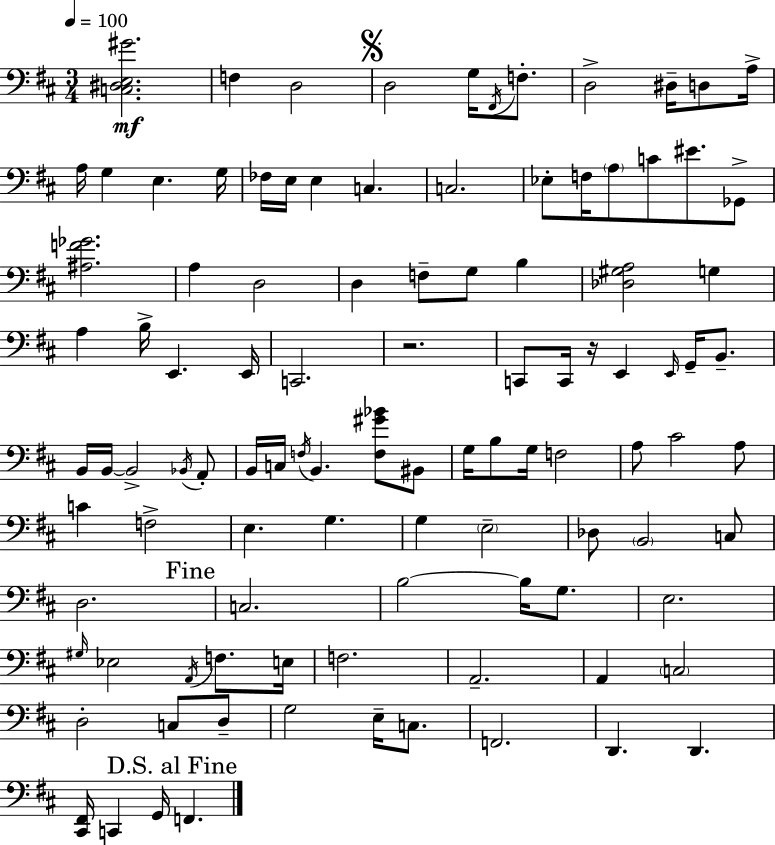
[C3,D#3,E3,G#4]/h. F3/q D3/h D3/h G3/s {F#2/s} F3/e. D3/h D#3/s D3/e A3/s A3/s G3/q E3/q. G3/s Fb3/s E3/s E3/q C3/q. C3/h. Eb3/e F3/s A3/e C4/e E#4/e. Gb2/e [A#3,F4,Gb4]/h. A3/q D3/h D3/q F3/e G3/e B3/q [Db3,G#3,A3]/h G3/q A3/q B3/s E2/q. E2/s C2/h. R/h. C2/e C2/s R/s E2/q {E2/s} G2/s B2/e. B2/s B2/s B2/h {Bb2/s} A2/e B2/s C3/s {F3/s} B2/q. [F3,G#4,Bb4]/e B#2/e G3/s B3/e G3/s F3/h A3/e C#4/h A3/e C4/q F3/h E3/q. G3/q. G3/q E3/h Db3/e B2/h C3/e D3/h. C3/h. B3/h B3/s G3/e. E3/h. {G#3/s} Eb3/h {A2/s} F3/e. E3/s F3/h. A2/h. A2/q C3/h D3/h C3/e D3/e G3/h E3/s C3/e. F2/h. D2/q. D2/q. [C#2,F#2]/s C2/q G2/s F2/q.